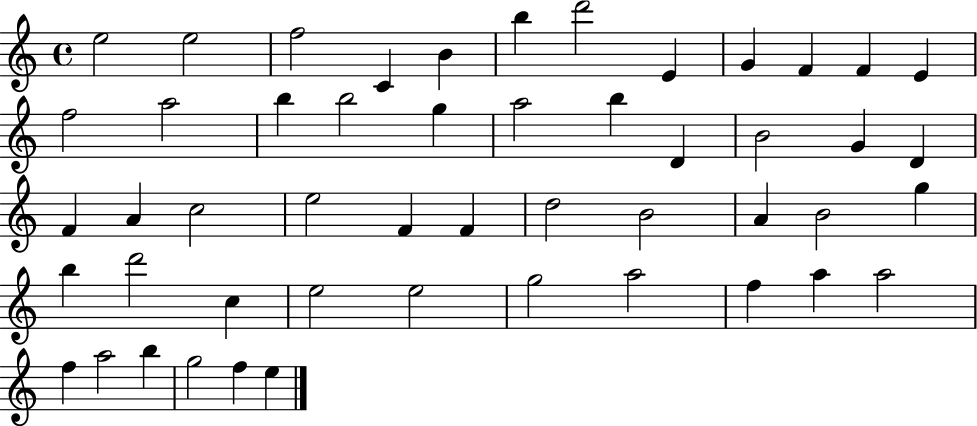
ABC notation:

X:1
T:
M:C
L:1/8
K:C
e4 e4 | f4 C2 B2 | b2 d'4 E2 | G2 F2 F2 E2 |
f4 a4 | b2 b4 g2 | a4 b2 D2 | B4 G2 D2 |
F2 A2 c4 | e4 F2 F2 | d4 B4 | A2 B4 g2 |
b2 d'4 c2 | e4 e4 | g4 a4 | f2 a2 a4 |
f2 a4 b2 | g4 f2 e2 |]